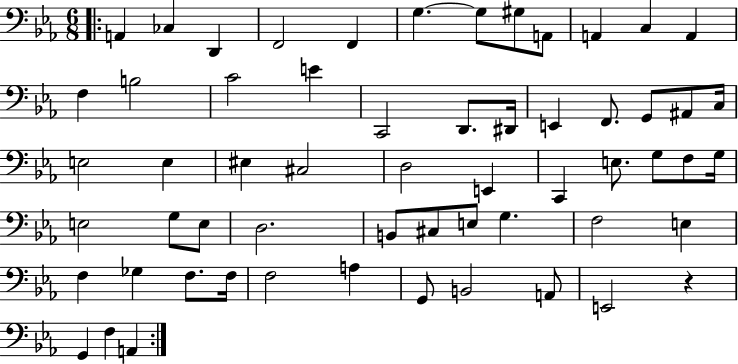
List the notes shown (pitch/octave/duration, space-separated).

A2/q Cb3/q D2/q F2/h F2/q G3/q. G3/e G#3/e A2/e A2/q C3/q A2/q F3/q B3/h C4/h E4/q C2/h D2/e. D#2/s E2/q F2/e. G2/e A#2/e C3/s E3/h E3/q E#3/q C#3/h D3/h E2/q C2/q E3/e. G3/e F3/e G3/s E3/h G3/e E3/e D3/h. B2/e C#3/e E3/e G3/q. F3/h E3/q F3/q Gb3/q F3/e. F3/s F3/h A3/q G2/e B2/h A2/e E2/h R/q G2/q F3/q A2/q